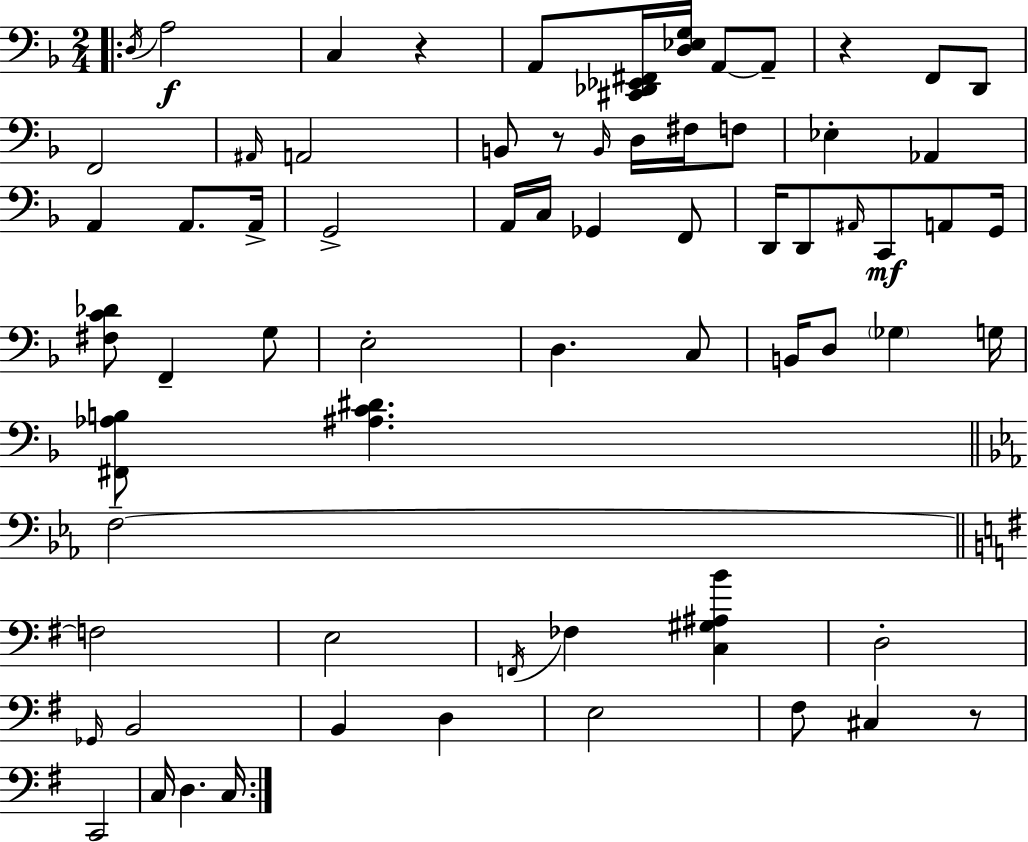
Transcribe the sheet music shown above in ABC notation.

X:1
T:
M:2/4
L:1/8
K:Dm clef=bass
|: {/D,/2} !f!A,4 | C,2 z2 | A,, [^C,,_D,,_E,,^F,,]/2 [=D,_E,G,]/2 A,,- !tenuto!A,, | z2 F,, D,, |
F,,4 | {^A,,/2} =A,,4 | =B,, z {=B,,/2} D,/2 ^F,/2 =F, | ._E,2 _A,,2 |
A,,2 A,,3/2 !accent!A,,/2 | !accent!G,,4 | A,,/2 C,/2 _G,,2 F,, | D,,/2 D,, {^A,,/2} !mf!C,, =A,, G,,/2 |
[^F,C_D] !tenuto!=F,,2 G, | .E,4 | D,3 C, | =B,,/2 D, _G,2 =G,/2 |
[^F,,_A,=B,] [^A,C^D]3 ||
K:Cm clef=bass
!tenuto!F,4- ||
K:Em clef=bass
=F,4 | E,4 | {/=F,,/2} _F,2 [C,^G,^A,B]2 | .D,4 |
{_G,,/2} B,,4 | B,,2 D,2 | E,4 | F, ^C,2 z |
C,,4 | C,/2 D,3 C,/2 :|